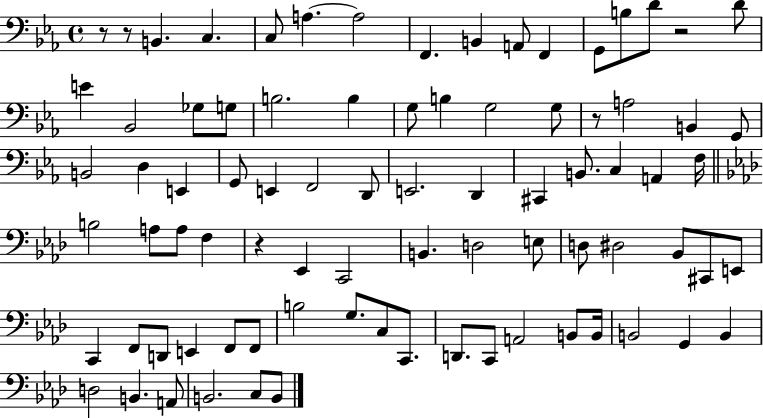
R/e R/e B2/q. C3/q. C3/e A3/q. A3/h F2/q. B2/q A2/e F2/q G2/e B3/e D4/e R/h D4/e E4/q Bb2/h Gb3/e G3/e B3/h. B3/q G3/e B3/q G3/h G3/e R/e A3/h B2/q G2/e B2/h D3/q E2/q G2/e E2/q F2/h D2/e E2/h. D2/q C#2/q B2/e. C3/q A2/q F3/s B3/h A3/e A3/e F3/q R/q Eb2/q C2/h B2/q. D3/h E3/e D3/e D#3/h Bb2/e C#2/e E2/e C2/q F2/e D2/e E2/q F2/e F2/e B3/h G3/e. C3/e C2/e. D2/e. C2/e A2/h B2/e B2/s B2/h G2/q B2/q D3/h B2/q. A2/e B2/h. C3/e B2/e